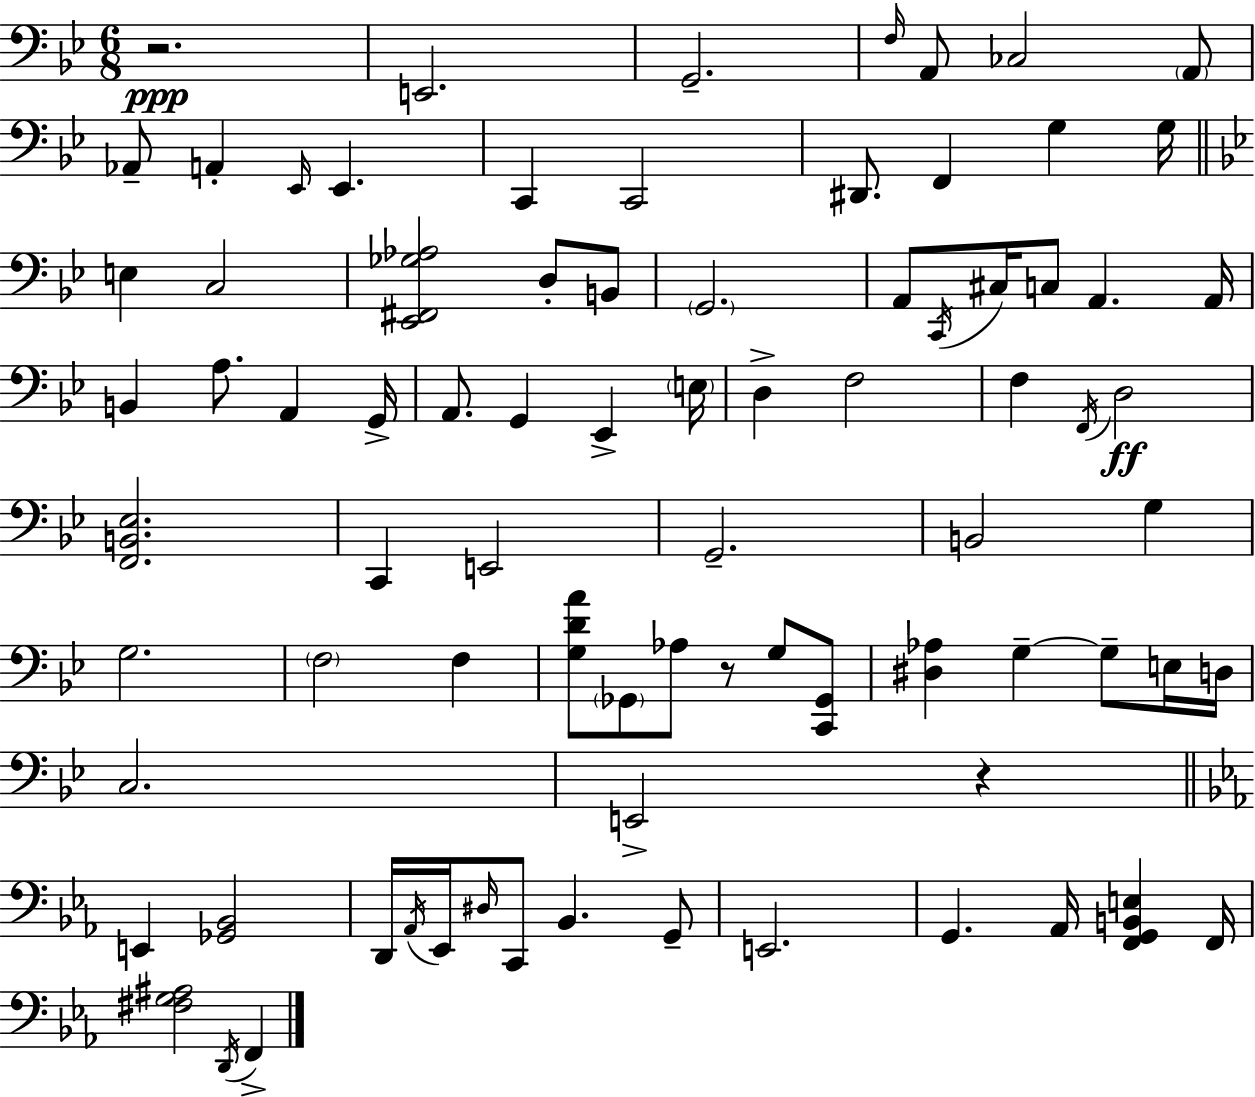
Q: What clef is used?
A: bass